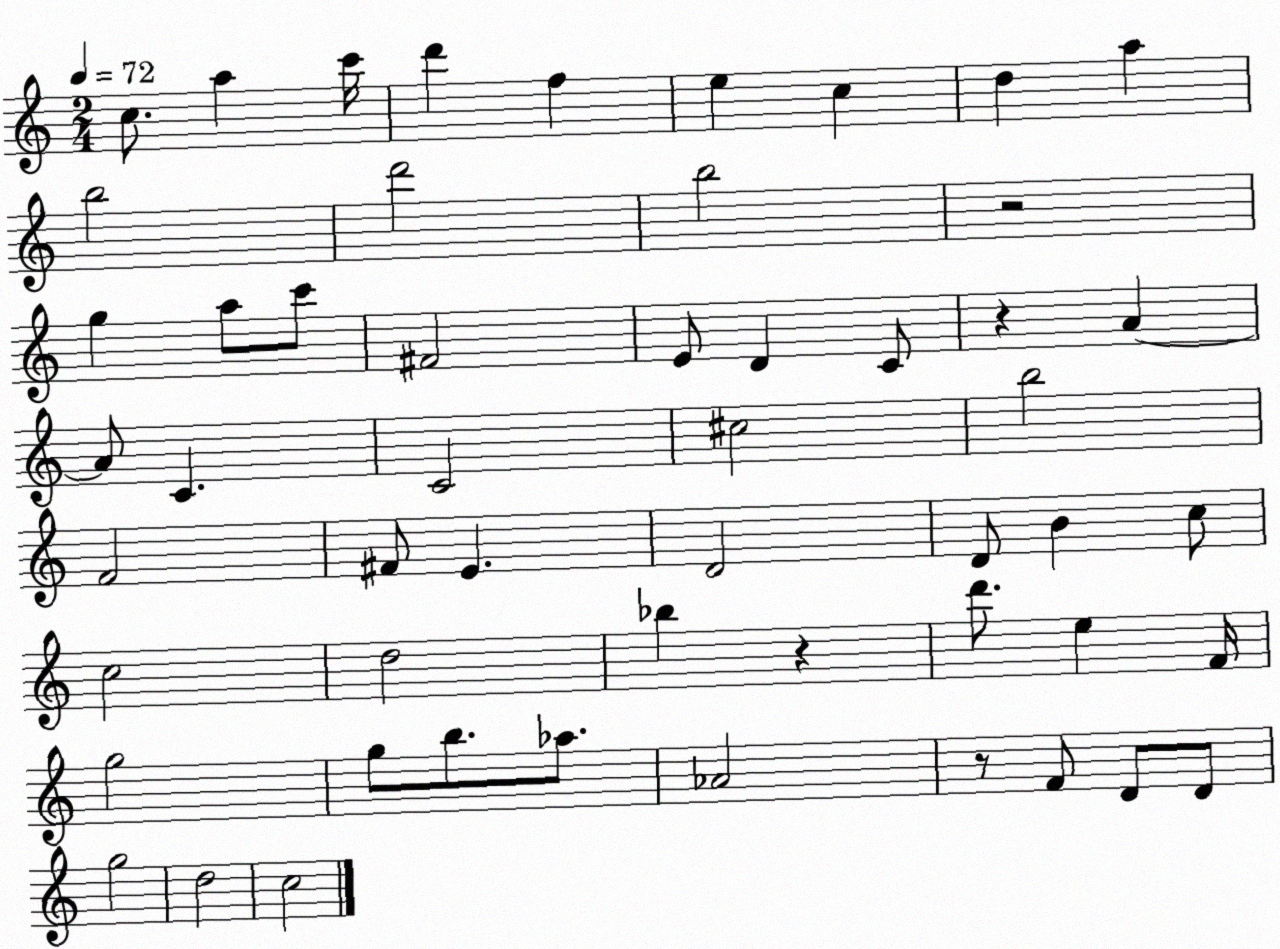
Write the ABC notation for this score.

X:1
T:
M:2/4
L:1/8
Q:1/4=72
K:C
c3/2 a2 c'/2 | d'2 f2 | e2 c2 | d2 a2 |
b4 | d'4 | b4 | z4 |
g2 a c' | ^F4 | E D2 C | z2 A2- |
A C3 | C4 | ^c4 | b4 |
F4 | ^F E3 | D4 | D B2 c |
c4 | d4 | _b2 z2 | d'3/2 e2 F/2 |
g4 | g b3/2 _a3/2 | _A4 | z F D D |
g4 | d4 | c4 |]